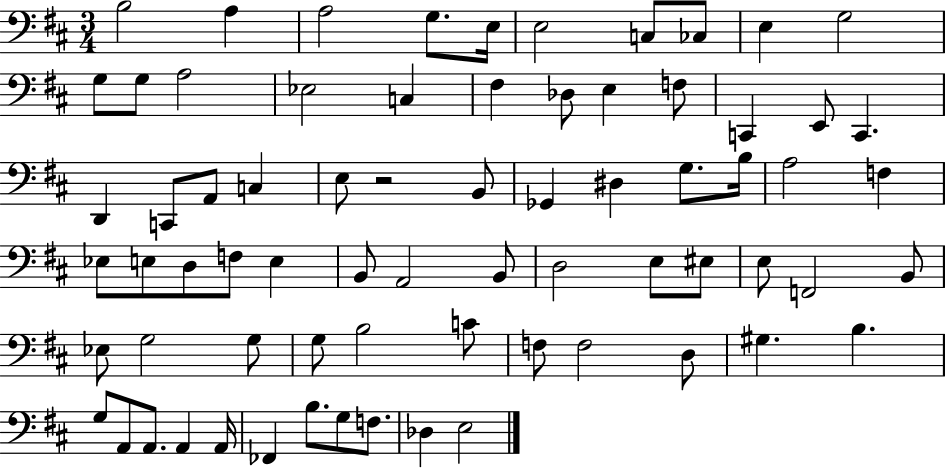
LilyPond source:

{
  \clef bass
  \numericTimeSignature
  \time 3/4
  \key d \major
  b2 a4 | a2 g8. e16 | e2 c8 ces8 | e4 g2 | \break g8 g8 a2 | ees2 c4 | fis4 des8 e4 f8 | c,4 e,8 c,4. | \break d,4 c,8 a,8 c4 | e8 r2 b,8 | ges,4 dis4 g8. b16 | a2 f4 | \break ees8 e8 d8 f8 e4 | b,8 a,2 b,8 | d2 e8 eis8 | e8 f,2 b,8 | \break ees8 g2 g8 | g8 b2 c'8 | f8 f2 d8 | gis4. b4. | \break g8 a,8 a,8. a,4 a,16 | fes,4 b8. g8 f8. | des4 e2 | \bar "|."
}